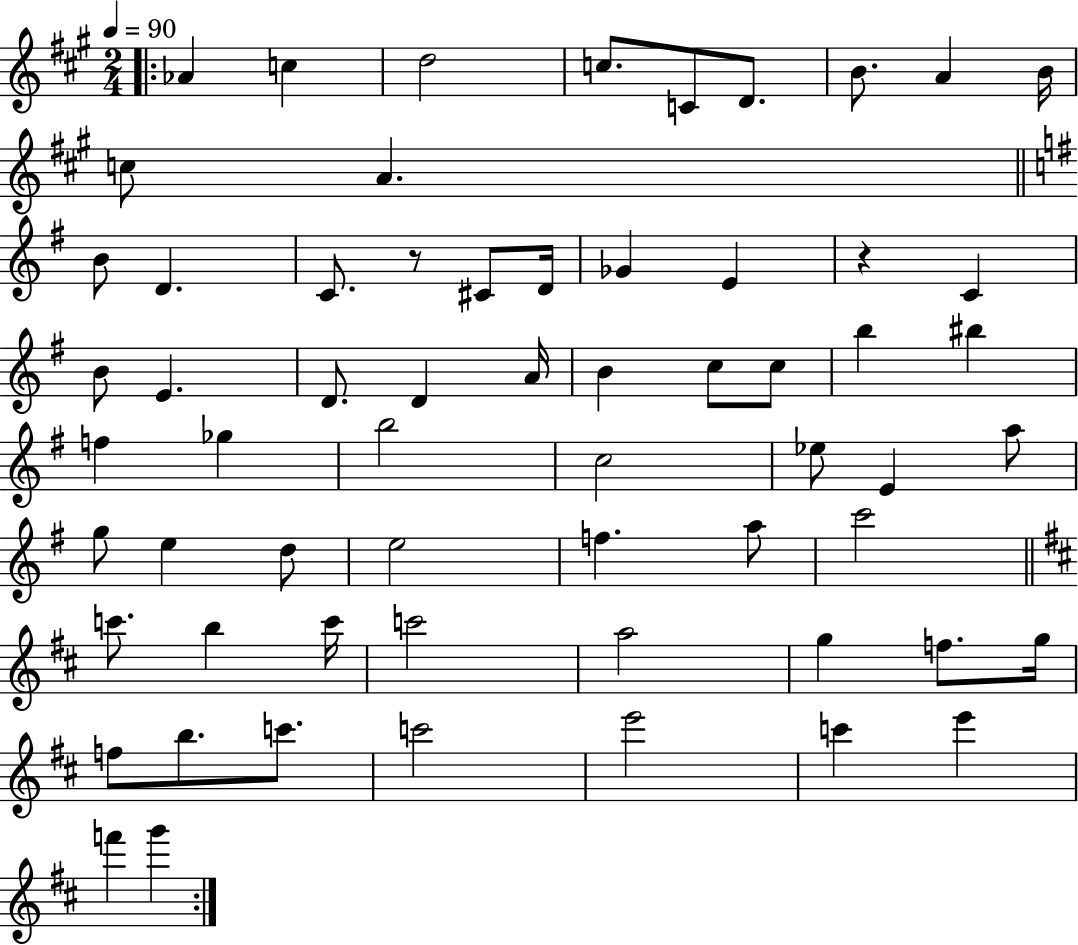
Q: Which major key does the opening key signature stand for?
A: A major